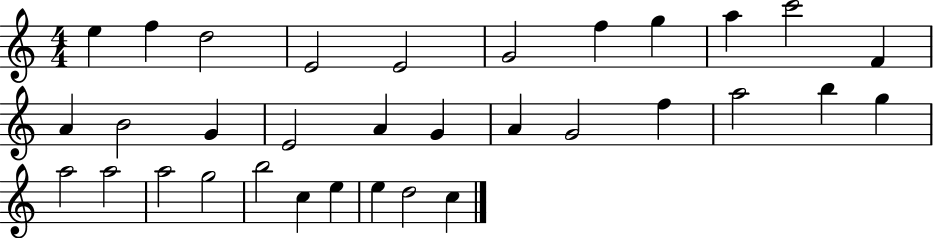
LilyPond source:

{
  \clef treble
  \numericTimeSignature
  \time 4/4
  \key c \major
  e''4 f''4 d''2 | e'2 e'2 | g'2 f''4 g''4 | a''4 c'''2 f'4 | \break a'4 b'2 g'4 | e'2 a'4 g'4 | a'4 g'2 f''4 | a''2 b''4 g''4 | \break a''2 a''2 | a''2 g''2 | b''2 c''4 e''4 | e''4 d''2 c''4 | \break \bar "|."
}